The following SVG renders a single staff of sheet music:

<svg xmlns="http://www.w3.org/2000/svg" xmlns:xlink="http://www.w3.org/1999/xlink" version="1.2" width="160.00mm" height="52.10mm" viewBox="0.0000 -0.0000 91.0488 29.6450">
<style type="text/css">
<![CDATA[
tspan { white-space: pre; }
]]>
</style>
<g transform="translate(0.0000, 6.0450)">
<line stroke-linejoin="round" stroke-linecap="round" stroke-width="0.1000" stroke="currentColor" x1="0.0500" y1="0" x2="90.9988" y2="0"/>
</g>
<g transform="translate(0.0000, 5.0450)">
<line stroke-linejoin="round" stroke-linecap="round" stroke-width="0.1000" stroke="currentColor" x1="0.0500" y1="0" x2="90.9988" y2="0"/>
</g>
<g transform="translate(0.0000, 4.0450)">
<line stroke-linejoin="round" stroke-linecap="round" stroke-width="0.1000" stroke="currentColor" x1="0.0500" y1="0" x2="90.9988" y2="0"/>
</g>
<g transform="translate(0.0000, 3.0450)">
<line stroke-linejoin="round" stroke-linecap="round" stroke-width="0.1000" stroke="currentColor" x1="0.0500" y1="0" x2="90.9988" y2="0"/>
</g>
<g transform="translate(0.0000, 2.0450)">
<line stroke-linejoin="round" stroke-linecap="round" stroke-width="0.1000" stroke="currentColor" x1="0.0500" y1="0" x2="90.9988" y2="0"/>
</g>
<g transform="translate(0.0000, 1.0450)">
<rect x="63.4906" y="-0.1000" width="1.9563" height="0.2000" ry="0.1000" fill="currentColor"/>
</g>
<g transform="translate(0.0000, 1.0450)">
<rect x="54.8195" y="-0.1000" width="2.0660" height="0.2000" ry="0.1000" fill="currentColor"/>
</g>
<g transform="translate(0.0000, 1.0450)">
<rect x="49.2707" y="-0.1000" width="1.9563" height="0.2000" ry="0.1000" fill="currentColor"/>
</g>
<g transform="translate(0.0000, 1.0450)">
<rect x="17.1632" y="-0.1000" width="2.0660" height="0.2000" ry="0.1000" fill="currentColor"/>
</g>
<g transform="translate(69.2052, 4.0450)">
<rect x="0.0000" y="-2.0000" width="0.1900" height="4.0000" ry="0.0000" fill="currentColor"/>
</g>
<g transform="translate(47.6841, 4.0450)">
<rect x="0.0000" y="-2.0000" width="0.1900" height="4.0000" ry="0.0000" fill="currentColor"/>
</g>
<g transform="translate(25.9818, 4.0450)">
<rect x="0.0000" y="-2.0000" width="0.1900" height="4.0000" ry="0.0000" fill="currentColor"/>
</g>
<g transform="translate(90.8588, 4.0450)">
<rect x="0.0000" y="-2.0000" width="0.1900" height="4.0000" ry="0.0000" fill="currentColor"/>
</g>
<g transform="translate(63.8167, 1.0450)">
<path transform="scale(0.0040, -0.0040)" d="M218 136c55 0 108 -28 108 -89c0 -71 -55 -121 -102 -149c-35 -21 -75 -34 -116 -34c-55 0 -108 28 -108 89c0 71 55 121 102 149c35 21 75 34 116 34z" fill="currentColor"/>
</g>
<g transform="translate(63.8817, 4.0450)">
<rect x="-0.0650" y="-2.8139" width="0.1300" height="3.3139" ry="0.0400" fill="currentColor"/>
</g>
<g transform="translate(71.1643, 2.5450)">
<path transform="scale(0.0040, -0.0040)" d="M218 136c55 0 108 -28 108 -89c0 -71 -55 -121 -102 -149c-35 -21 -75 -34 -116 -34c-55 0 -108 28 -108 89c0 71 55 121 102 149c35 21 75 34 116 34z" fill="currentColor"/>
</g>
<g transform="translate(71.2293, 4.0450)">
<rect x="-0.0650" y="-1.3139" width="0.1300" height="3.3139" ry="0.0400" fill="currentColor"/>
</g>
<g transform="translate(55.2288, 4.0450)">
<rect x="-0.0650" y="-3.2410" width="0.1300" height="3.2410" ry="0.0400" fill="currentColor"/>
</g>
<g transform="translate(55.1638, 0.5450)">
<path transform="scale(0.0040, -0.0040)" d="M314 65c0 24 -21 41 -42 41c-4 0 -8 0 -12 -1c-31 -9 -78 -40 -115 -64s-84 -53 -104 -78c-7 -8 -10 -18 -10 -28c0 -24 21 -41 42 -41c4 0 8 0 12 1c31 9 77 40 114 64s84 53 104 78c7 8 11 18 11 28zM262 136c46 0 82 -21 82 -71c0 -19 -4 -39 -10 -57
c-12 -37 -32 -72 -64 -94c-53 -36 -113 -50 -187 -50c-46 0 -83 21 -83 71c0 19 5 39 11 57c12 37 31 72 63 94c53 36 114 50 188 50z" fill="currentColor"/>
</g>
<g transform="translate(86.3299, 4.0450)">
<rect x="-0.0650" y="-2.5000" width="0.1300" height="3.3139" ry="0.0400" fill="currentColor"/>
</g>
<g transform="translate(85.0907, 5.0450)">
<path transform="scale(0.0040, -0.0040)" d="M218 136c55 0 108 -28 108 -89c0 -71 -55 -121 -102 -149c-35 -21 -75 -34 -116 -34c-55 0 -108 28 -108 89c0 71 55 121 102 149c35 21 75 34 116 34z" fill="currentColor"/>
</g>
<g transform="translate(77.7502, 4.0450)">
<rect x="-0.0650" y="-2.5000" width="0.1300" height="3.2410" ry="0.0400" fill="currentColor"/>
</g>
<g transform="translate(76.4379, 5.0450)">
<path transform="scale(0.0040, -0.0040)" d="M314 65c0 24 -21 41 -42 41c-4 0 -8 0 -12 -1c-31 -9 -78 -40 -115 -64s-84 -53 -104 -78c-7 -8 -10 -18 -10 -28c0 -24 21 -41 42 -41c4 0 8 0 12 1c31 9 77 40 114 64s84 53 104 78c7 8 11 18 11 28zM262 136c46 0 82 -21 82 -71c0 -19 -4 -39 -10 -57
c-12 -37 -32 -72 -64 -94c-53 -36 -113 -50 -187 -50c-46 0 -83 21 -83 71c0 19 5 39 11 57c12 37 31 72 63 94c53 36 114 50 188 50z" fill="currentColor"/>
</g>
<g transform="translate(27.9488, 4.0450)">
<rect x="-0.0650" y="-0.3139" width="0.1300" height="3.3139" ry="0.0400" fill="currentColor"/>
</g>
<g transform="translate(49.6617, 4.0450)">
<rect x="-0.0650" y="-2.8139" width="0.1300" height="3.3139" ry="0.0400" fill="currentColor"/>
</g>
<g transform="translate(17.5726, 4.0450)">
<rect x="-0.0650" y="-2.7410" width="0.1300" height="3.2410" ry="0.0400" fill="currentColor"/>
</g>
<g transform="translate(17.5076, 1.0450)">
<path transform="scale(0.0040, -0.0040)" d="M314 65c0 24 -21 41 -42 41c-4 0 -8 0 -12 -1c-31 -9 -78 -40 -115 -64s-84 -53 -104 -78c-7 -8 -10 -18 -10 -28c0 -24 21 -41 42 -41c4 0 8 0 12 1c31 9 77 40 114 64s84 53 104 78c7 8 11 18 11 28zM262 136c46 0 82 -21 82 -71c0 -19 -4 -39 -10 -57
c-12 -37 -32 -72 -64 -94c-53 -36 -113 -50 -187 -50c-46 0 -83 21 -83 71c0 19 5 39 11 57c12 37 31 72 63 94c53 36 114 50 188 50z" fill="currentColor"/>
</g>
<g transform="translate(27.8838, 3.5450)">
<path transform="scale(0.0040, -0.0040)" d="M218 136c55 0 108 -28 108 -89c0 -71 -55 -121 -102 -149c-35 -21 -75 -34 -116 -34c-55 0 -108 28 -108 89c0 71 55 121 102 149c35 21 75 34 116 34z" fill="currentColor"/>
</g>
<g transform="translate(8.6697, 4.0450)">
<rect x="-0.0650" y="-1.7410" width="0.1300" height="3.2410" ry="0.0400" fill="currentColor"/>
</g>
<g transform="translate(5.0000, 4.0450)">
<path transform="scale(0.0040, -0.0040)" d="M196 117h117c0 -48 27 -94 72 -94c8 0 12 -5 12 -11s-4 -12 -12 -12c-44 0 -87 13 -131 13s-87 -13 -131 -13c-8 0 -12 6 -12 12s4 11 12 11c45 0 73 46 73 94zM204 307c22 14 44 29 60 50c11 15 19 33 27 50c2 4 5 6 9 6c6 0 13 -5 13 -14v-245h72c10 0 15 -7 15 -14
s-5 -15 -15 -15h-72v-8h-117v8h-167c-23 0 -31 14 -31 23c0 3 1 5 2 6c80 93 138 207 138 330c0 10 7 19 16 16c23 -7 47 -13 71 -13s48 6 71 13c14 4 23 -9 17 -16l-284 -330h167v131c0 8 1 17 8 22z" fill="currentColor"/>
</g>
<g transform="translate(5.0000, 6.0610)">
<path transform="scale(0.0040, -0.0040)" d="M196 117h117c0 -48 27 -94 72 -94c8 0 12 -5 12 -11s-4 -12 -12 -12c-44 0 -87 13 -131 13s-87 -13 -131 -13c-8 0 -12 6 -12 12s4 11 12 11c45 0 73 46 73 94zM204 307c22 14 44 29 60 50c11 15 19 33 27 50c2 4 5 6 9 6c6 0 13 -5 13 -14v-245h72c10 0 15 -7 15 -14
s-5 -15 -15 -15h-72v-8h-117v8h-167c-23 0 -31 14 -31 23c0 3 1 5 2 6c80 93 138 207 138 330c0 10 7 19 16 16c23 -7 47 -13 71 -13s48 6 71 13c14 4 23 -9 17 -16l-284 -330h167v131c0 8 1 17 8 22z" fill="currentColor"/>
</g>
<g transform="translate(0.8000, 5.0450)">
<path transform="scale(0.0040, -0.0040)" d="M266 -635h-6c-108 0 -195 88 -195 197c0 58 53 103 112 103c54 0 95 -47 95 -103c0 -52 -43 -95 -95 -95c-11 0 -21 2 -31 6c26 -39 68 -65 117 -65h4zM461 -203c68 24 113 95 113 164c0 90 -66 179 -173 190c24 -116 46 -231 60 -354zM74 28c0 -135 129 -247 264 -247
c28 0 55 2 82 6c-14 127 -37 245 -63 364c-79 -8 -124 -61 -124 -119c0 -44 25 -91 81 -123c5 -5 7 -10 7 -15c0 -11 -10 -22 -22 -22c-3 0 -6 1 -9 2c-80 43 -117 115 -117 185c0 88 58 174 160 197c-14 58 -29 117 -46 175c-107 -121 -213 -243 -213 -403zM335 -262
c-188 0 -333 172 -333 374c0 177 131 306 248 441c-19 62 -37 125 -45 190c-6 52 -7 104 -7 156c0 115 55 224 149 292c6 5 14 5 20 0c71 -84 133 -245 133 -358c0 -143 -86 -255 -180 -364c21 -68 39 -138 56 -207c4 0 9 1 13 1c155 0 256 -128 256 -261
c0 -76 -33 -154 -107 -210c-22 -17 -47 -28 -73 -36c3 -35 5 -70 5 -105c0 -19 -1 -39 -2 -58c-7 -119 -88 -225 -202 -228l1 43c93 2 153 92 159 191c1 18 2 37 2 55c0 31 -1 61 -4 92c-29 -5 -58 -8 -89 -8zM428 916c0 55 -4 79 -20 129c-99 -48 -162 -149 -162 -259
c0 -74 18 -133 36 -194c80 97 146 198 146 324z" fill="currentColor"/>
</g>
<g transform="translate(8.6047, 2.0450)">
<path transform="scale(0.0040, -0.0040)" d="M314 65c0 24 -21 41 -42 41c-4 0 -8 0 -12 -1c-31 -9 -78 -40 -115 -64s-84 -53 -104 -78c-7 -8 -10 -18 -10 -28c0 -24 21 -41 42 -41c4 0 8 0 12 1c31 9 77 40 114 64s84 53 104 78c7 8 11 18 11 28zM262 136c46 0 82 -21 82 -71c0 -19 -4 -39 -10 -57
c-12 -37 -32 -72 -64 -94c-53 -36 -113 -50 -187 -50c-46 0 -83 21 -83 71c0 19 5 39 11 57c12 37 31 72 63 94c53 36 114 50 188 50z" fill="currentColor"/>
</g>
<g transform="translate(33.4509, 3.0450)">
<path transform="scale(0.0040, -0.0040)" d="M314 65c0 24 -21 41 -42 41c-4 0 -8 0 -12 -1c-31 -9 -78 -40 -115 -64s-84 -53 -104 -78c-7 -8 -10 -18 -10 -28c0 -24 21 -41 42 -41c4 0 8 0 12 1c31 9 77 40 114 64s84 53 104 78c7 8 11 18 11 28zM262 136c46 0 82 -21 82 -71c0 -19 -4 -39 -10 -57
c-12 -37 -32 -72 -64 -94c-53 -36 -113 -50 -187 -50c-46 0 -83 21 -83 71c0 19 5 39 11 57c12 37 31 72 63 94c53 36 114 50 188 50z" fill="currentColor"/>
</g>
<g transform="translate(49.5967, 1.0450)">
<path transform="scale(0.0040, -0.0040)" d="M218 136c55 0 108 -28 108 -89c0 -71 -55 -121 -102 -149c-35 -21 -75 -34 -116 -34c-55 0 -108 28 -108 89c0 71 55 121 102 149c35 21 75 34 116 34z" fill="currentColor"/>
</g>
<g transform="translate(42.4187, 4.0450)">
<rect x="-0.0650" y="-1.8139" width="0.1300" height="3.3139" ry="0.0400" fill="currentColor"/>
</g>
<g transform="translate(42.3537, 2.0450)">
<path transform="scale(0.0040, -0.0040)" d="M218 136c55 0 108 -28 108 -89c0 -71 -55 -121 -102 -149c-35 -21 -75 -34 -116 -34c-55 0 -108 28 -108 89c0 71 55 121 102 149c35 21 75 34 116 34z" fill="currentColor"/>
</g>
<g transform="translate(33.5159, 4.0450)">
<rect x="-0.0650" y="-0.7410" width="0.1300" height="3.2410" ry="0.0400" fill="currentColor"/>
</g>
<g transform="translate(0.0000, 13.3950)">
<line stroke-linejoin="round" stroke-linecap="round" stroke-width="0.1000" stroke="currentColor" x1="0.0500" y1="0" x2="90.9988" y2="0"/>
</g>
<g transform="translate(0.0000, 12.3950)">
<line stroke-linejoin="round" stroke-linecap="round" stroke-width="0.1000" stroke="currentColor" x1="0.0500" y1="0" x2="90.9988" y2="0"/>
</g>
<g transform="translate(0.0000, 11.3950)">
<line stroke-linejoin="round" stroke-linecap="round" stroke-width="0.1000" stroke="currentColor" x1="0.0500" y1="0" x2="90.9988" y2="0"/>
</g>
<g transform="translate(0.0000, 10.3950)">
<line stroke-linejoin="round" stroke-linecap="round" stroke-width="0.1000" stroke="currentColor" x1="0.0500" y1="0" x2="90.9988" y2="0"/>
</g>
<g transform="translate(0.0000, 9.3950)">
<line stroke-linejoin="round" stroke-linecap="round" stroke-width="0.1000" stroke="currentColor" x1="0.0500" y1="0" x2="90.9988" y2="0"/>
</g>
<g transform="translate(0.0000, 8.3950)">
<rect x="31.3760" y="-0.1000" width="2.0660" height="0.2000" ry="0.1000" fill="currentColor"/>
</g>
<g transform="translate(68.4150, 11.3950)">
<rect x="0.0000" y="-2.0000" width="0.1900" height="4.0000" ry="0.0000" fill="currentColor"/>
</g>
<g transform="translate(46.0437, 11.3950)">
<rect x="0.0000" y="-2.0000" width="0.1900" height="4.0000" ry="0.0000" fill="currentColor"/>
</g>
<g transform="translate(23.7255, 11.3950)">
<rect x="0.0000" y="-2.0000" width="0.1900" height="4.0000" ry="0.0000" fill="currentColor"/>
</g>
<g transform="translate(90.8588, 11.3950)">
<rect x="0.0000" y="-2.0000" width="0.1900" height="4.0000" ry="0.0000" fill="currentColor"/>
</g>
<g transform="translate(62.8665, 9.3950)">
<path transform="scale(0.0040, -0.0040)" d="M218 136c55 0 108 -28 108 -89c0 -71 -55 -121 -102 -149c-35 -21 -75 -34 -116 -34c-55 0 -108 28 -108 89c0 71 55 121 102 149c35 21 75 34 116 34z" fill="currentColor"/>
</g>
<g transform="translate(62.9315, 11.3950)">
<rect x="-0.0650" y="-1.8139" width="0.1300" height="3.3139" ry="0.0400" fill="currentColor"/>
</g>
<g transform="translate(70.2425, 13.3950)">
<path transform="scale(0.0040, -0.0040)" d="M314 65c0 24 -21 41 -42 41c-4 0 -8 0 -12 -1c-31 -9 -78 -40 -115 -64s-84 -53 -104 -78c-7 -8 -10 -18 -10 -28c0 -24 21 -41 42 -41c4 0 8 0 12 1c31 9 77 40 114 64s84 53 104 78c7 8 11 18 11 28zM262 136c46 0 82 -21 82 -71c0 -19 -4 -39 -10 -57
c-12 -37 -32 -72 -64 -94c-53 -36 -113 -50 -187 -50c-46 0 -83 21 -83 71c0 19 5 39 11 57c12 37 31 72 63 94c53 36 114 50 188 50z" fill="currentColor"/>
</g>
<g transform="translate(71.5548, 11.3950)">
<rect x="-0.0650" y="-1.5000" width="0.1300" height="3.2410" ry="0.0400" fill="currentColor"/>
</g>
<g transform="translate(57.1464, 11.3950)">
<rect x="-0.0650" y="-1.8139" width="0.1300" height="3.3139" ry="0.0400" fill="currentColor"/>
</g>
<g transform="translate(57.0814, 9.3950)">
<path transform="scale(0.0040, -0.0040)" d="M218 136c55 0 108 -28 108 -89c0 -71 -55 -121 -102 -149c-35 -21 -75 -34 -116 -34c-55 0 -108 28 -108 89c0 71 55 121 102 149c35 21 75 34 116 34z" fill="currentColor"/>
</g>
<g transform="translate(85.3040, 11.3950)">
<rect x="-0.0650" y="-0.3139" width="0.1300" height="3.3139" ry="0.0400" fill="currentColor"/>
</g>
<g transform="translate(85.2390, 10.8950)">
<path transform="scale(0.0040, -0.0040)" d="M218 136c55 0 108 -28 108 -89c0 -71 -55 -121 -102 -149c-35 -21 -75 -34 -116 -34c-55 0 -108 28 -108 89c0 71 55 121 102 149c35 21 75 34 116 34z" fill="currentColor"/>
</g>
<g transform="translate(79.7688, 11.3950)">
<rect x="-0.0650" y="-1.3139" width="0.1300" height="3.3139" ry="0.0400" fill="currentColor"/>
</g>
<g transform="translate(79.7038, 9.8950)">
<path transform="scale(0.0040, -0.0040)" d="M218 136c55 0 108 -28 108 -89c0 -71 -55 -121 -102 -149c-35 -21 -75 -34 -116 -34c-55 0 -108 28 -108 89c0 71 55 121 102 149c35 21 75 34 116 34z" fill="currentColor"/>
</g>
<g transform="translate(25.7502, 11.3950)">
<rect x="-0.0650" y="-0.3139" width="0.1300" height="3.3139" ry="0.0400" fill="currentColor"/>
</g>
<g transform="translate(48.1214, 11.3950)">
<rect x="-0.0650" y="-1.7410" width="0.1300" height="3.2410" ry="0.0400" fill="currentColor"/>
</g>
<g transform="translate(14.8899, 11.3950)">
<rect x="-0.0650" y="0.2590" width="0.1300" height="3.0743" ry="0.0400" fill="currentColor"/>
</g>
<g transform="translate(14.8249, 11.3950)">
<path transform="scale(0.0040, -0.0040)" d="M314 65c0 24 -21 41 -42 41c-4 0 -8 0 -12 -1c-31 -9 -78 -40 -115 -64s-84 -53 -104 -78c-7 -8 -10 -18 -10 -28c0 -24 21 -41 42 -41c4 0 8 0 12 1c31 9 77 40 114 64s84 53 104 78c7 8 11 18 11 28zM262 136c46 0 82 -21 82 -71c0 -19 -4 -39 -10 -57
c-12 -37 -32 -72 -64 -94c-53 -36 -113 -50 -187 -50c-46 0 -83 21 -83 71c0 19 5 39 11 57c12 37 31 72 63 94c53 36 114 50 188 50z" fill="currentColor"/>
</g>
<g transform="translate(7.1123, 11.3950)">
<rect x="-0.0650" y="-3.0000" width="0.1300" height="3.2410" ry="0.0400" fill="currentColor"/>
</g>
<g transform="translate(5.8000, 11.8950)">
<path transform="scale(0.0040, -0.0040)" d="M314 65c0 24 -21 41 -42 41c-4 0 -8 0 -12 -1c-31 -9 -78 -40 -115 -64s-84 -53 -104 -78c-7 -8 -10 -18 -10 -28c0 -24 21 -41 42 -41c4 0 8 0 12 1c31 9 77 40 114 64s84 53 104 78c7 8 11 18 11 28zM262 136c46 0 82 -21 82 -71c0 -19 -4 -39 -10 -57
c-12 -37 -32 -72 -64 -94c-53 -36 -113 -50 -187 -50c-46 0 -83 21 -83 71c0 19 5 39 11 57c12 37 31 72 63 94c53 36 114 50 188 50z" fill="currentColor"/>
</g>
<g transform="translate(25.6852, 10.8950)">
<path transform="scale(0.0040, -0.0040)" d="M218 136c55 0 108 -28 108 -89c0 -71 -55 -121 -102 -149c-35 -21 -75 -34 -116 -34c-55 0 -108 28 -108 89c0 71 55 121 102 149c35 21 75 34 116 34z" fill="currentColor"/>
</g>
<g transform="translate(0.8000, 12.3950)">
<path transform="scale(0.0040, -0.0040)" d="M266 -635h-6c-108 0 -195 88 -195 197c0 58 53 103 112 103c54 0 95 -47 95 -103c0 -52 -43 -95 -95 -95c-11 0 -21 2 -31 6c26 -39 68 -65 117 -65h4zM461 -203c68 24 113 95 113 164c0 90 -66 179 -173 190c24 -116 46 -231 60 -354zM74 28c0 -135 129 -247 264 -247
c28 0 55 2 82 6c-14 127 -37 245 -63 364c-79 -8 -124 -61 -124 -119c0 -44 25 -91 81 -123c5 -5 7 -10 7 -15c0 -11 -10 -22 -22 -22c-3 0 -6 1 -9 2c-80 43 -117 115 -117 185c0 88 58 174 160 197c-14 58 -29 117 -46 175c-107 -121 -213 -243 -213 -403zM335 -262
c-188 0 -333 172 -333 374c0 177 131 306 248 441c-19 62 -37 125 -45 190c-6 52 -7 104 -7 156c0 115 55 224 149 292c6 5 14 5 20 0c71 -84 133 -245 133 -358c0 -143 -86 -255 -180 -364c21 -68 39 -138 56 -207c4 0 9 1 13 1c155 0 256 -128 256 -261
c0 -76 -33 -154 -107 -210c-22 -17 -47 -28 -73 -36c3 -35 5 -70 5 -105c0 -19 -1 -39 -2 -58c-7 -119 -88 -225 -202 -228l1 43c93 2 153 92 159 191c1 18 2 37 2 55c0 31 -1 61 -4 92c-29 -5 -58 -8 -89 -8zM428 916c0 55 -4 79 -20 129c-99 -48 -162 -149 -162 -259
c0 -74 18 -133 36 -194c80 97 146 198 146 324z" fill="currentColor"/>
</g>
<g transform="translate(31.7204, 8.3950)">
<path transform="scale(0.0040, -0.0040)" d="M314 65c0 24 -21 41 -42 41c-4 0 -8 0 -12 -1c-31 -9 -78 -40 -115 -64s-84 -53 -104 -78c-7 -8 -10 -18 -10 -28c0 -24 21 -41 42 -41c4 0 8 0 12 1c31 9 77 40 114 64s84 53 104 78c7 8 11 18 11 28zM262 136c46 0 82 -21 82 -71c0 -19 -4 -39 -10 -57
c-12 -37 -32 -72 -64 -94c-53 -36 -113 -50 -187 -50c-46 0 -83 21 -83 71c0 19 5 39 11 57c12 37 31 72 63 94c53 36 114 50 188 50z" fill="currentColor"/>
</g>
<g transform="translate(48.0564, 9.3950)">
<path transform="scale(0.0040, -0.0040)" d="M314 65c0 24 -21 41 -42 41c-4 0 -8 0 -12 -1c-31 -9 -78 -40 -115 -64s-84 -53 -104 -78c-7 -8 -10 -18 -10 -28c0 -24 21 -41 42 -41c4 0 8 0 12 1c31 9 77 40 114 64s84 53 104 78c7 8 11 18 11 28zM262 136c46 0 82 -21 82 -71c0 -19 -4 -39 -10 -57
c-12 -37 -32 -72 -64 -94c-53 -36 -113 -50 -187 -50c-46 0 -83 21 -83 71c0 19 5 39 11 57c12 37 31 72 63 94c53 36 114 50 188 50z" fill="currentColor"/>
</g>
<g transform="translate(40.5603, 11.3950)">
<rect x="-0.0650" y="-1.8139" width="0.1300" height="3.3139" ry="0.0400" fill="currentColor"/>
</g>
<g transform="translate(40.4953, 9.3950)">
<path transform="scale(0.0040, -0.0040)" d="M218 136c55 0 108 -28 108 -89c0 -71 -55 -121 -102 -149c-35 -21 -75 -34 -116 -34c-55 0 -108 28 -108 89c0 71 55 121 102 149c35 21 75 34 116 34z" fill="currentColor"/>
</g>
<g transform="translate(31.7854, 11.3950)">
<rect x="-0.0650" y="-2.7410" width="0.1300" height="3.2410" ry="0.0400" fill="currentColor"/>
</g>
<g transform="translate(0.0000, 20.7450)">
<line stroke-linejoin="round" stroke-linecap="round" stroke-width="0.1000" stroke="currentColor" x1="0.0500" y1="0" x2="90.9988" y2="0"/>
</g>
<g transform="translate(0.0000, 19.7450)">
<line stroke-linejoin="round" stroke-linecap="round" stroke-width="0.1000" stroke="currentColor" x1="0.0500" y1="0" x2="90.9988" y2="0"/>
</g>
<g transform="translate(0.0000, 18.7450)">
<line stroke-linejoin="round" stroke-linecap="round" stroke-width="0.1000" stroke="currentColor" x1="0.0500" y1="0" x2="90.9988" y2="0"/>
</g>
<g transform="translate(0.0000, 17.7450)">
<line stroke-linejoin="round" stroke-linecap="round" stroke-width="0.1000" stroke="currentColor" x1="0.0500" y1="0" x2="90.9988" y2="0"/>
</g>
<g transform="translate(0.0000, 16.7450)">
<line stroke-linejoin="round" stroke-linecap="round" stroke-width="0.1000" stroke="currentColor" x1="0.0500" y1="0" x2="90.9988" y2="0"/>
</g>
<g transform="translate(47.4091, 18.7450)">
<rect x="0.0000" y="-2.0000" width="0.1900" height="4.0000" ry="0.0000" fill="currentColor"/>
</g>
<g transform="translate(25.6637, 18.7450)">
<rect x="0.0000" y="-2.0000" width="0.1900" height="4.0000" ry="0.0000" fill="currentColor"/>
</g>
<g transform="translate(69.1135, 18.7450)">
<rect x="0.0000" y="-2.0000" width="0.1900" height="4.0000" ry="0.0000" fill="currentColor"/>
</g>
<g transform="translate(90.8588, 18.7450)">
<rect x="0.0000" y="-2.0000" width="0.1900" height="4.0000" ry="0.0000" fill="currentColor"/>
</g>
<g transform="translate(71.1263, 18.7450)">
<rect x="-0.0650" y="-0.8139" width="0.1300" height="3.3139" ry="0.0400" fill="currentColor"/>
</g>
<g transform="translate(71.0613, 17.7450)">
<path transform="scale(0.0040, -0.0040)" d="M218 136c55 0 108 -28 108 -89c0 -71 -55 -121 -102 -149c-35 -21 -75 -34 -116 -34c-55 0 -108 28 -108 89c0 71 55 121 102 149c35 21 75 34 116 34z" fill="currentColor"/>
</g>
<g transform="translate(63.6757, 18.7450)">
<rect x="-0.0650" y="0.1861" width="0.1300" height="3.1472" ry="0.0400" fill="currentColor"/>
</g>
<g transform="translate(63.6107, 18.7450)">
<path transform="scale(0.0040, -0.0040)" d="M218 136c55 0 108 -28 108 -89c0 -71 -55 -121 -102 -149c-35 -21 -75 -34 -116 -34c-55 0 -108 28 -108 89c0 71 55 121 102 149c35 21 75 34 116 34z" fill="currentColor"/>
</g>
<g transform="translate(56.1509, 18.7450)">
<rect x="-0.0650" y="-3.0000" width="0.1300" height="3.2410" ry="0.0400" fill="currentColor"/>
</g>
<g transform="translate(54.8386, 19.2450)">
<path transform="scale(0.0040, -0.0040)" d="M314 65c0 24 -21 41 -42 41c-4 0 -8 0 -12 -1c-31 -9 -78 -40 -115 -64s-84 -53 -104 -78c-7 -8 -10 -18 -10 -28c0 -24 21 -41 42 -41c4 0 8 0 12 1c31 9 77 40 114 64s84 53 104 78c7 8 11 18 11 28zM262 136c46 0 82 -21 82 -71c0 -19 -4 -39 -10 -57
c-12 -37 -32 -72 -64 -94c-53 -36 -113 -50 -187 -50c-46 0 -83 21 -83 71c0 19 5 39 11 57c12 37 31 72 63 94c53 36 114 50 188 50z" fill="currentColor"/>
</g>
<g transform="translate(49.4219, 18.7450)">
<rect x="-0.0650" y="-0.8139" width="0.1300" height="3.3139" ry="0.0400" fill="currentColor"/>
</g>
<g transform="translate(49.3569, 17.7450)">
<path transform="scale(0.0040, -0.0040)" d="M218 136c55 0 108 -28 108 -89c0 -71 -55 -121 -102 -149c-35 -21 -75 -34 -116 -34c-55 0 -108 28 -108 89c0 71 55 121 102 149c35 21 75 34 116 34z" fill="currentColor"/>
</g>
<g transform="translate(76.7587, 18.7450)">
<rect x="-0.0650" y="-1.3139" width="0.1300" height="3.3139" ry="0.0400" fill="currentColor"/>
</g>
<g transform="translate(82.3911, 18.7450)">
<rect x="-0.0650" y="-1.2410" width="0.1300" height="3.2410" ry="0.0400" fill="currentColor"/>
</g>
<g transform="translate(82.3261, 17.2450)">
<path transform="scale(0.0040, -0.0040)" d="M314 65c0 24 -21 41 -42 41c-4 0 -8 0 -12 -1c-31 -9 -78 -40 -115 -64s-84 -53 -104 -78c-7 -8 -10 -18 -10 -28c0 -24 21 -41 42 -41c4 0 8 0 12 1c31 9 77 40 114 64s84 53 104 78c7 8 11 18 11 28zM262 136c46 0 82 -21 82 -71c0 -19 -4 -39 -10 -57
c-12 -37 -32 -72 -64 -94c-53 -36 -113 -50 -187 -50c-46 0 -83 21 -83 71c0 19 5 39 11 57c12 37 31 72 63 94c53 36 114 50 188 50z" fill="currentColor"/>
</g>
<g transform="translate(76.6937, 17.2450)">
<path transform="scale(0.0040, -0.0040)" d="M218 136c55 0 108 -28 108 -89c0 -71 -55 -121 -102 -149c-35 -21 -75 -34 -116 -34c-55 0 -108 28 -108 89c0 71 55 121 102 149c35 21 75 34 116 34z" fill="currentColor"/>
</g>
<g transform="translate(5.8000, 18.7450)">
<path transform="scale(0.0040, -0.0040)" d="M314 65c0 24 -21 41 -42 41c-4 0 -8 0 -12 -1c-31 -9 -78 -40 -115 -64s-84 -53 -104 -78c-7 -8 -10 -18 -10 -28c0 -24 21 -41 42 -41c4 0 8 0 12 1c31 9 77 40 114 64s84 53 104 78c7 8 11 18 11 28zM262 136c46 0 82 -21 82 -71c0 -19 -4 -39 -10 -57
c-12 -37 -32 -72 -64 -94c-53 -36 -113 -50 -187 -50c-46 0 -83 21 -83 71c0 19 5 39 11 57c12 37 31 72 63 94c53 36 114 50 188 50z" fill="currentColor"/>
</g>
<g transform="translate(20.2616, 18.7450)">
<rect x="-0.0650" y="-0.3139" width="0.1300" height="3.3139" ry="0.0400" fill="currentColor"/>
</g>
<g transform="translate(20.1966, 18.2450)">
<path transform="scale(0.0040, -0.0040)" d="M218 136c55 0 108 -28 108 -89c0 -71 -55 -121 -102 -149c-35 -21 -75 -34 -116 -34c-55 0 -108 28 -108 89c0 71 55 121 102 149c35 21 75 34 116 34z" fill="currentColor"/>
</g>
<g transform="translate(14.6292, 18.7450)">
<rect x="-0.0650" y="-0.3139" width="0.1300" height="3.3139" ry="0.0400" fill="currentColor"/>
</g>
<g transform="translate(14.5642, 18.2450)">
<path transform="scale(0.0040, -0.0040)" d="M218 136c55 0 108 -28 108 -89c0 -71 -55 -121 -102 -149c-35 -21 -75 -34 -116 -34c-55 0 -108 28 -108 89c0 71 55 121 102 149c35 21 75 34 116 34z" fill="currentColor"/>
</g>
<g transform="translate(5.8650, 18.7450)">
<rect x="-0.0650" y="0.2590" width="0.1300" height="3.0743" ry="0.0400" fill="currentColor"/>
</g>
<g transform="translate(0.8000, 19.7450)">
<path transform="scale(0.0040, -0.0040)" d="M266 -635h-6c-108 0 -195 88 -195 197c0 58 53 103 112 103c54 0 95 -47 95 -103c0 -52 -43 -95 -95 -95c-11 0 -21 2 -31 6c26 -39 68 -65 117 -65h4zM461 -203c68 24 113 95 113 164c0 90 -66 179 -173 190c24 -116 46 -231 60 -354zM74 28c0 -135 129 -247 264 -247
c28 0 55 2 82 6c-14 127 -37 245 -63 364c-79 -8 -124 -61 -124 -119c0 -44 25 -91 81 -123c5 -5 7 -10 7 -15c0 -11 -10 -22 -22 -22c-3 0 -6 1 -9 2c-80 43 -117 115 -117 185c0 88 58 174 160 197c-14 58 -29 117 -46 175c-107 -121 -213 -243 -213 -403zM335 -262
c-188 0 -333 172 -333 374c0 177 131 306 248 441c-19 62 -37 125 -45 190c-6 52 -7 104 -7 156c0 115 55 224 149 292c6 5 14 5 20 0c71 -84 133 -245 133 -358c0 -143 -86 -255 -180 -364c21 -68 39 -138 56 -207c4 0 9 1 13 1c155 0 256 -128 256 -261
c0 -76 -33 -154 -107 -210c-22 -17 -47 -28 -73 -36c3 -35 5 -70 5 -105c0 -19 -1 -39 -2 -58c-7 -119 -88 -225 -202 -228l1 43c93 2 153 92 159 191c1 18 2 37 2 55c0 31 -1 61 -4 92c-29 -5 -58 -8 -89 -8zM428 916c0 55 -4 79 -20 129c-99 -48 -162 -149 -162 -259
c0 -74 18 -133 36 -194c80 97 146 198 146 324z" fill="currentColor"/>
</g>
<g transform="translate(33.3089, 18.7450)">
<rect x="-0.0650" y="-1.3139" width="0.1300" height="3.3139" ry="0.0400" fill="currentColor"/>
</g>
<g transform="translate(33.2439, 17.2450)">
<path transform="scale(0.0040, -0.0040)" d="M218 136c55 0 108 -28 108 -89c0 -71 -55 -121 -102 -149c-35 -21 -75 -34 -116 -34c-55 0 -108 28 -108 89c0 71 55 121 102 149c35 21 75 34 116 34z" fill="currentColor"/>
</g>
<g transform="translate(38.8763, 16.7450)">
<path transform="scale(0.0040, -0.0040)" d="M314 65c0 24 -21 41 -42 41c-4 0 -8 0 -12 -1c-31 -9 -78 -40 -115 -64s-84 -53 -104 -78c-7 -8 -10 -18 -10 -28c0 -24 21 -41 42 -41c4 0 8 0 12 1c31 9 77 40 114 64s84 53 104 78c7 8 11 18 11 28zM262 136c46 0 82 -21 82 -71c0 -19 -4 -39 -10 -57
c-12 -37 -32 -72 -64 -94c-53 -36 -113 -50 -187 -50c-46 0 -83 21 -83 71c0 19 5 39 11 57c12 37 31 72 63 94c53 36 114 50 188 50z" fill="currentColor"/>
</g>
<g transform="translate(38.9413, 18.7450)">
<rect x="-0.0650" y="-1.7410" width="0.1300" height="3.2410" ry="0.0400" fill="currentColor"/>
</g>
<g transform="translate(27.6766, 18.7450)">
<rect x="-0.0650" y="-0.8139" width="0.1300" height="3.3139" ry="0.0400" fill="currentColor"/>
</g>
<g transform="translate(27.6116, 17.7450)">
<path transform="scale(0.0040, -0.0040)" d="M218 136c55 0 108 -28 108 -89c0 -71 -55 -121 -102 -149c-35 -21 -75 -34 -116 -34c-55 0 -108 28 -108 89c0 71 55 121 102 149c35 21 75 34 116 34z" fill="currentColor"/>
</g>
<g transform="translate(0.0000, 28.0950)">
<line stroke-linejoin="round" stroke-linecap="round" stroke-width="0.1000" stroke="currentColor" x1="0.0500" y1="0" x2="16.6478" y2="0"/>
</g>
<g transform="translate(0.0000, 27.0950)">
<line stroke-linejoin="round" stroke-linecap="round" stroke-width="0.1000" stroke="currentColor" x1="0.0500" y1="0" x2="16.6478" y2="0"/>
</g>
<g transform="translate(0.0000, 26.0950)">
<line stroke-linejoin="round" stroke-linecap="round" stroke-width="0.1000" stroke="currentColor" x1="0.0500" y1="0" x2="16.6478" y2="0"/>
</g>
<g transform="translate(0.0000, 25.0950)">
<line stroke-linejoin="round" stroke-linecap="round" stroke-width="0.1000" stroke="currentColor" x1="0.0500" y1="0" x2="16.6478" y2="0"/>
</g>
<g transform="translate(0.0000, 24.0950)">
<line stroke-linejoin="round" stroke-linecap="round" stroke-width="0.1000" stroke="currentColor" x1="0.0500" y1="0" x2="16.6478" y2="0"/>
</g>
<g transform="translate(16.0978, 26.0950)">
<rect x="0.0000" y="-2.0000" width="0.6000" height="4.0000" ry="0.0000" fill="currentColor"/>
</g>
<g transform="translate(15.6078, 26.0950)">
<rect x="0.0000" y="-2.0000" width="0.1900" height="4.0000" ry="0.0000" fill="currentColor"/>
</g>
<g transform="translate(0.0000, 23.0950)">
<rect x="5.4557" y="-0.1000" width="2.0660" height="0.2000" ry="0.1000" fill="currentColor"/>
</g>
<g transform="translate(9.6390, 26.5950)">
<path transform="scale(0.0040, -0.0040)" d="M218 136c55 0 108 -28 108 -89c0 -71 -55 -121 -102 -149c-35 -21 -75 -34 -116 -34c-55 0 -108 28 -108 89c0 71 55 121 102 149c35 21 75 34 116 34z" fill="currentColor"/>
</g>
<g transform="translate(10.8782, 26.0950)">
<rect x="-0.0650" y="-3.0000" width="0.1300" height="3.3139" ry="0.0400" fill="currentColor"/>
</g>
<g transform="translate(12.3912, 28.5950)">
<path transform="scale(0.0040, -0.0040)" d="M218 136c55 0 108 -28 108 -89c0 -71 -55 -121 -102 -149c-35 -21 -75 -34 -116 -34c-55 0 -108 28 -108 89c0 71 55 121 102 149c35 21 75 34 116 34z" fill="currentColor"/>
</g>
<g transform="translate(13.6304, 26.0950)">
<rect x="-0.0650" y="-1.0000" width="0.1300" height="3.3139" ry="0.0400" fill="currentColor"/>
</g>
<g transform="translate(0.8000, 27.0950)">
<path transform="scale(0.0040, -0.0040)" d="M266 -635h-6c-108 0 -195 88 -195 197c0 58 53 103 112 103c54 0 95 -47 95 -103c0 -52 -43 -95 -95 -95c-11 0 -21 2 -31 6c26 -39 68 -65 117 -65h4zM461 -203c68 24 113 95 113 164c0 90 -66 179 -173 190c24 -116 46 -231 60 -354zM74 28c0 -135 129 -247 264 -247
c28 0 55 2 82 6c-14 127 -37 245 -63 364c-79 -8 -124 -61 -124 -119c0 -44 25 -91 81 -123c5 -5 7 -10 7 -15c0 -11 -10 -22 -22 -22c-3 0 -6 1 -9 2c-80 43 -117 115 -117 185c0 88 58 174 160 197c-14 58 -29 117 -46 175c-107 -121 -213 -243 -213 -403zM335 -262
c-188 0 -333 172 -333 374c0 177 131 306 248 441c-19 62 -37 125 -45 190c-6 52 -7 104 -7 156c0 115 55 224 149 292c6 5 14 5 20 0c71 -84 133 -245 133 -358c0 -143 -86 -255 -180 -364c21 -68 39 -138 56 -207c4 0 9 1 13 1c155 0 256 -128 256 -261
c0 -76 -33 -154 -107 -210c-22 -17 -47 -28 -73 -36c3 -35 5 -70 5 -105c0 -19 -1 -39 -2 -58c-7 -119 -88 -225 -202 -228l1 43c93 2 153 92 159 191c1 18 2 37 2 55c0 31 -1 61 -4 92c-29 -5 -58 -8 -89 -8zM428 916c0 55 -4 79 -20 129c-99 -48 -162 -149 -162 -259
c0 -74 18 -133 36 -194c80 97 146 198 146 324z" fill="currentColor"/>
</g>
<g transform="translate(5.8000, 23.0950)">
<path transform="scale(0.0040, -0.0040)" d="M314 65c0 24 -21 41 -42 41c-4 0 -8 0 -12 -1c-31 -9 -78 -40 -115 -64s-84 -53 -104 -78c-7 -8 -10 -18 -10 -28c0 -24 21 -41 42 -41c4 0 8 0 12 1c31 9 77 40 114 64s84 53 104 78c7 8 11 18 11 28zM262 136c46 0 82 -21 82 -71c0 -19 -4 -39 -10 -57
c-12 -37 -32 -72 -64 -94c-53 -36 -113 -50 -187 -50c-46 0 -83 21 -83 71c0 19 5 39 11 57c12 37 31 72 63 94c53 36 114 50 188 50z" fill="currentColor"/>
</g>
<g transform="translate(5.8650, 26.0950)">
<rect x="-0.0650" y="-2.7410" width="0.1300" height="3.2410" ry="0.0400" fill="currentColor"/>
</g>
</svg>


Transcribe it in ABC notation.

X:1
T:
M:4/4
L:1/8
K:C
f4 a4 | c2 d4 f2 | a2 b4 a2 | e2 G4 G2 |
A4 B4 | c2 a4 f2 | f4 f2 f2 | E4 e2 c2 |
B4 c2 c2 | d2 e2 f4 | d2 A4 B2 | d2 e2 e4 |
a4 A2 D2 |]